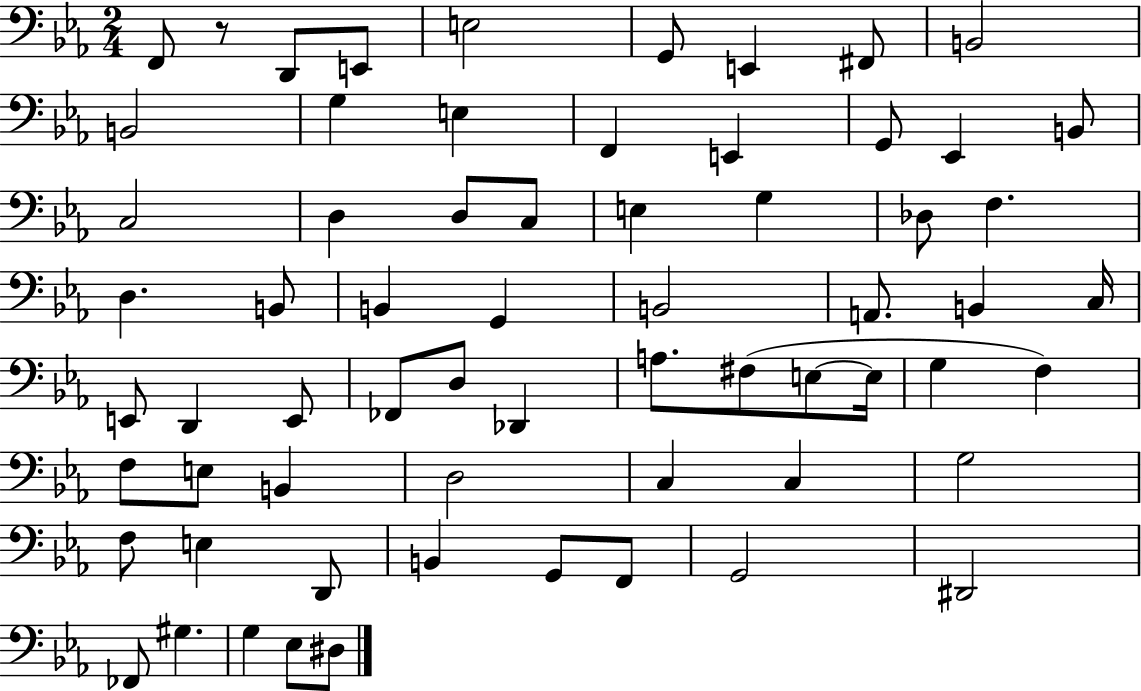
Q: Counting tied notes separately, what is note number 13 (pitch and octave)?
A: E2